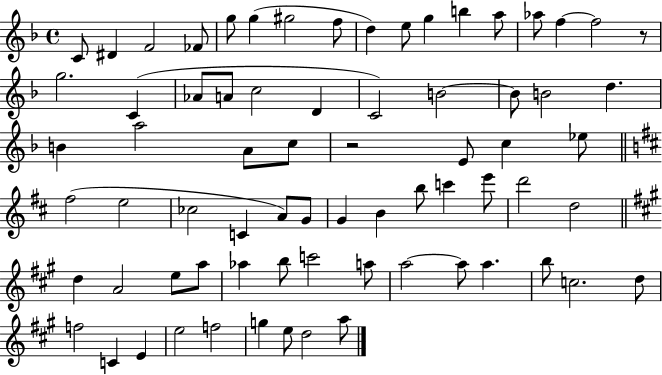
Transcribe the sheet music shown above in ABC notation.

X:1
T:
M:C
L:1/8
K:F
C ^D2 F4 _F | g (g2 ^g4 f | d2) e g2 =b2 a | _a f2- f4 z |
g6 (C2 | _A =A c4 D2 | C4) =B4- | =B =B4 d3 |
=B2 a4 A c | z4 E c2 _e ||
K:D
(f4 e4 | _c4 =C2 A) G | G2 B2 b =c'2 e' | d'4 d4 ||
K:A
d2 A4 e a | _a2 b =c'4 =a | a4- a a3 | b =c6 d |
=f4 =C2 E2 | e4 =f4 | =g2 e d4 a |]